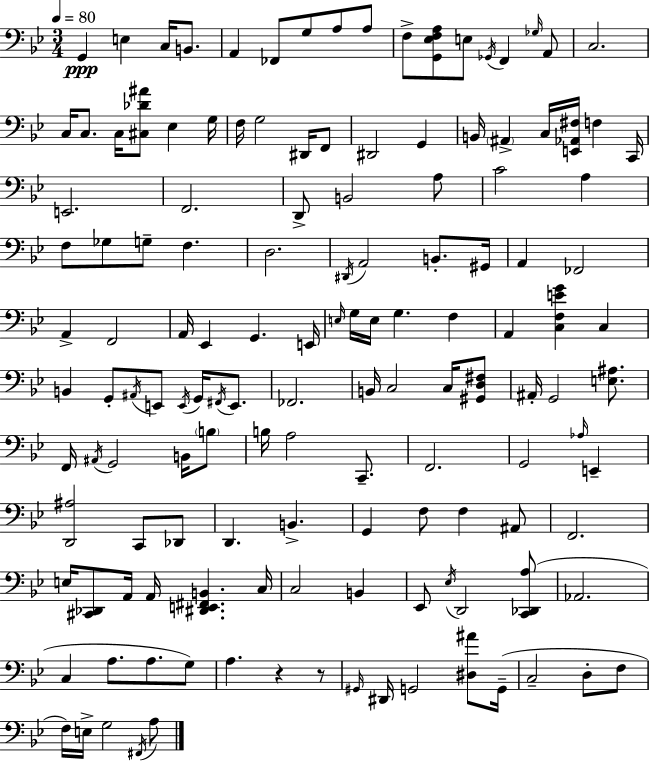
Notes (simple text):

G2/q E3/q C3/s B2/e. A2/q Fb2/e G3/e A3/e A3/e F3/e [G2,Eb3,F3,A3]/e E3/e {Gb2/s} F2/q {Gb3/s} A2/e C3/h. C3/s C3/e. C3/s [C#3,Db4,A#4]/e Eb3/q G3/s F3/s G3/h D#2/s F2/e D#2/h G2/q B2/s A#2/q C3/s [E2,Ab2,F#3]/s F3/q C2/s E2/h. F2/h. D2/e B2/h A3/e C4/h A3/q F3/e Gb3/e G3/e F3/q. D3/h. {D#2/s} A2/h B2/e. G#2/s A2/q Fb2/h A2/q F2/h A2/s Eb2/q G2/q. E2/s {E3/s} G3/s E3/s G3/q. F3/q A2/q [C3,F3,E4,G4]/q C3/q B2/q G2/e {A#2/s} E2/e {E2/s} G2/s {F#2/s} E2/e. Fb2/h. B2/s C3/h C3/s [G#2,D3,F#3]/e A#2/s G2/h [E3,A#3]/e. F2/s {A#2/s} G2/h B2/s B3/e B3/s A3/h C2/e. F2/h. G2/h {Ab3/s} E2/q [D2,A#3]/h C2/e Db2/e D2/q. B2/q. G2/q F3/e F3/q A#2/e F2/h. E3/s [C#2,Db2]/e A2/s A2/s [D#2,E2,F#2,B2]/q. C3/s C3/h B2/q Eb2/e {Eb3/s} D2/h [C2,Db2,A3]/e Ab2/h. C3/q A3/e. A3/e. G3/e A3/q. R/q R/e {G#2/s} D#2/s G2/h [D#3,A#4]/e G2/s C3/h D3/e F3/e F3/s E3/s G3/h {F#2/s} A3/e